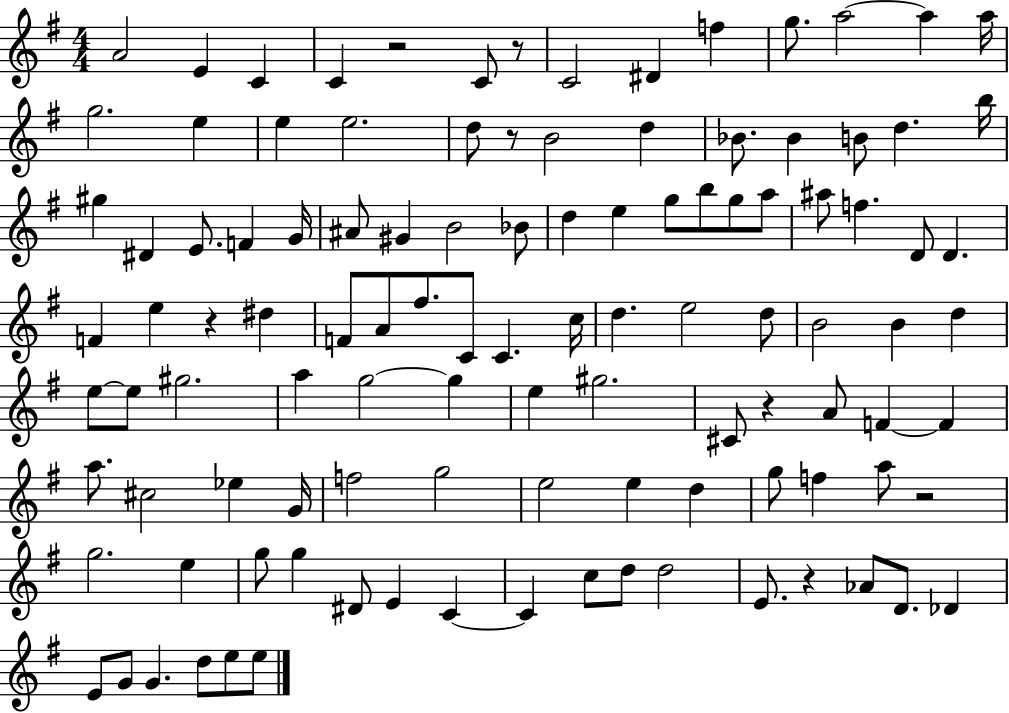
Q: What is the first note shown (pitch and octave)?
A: A4